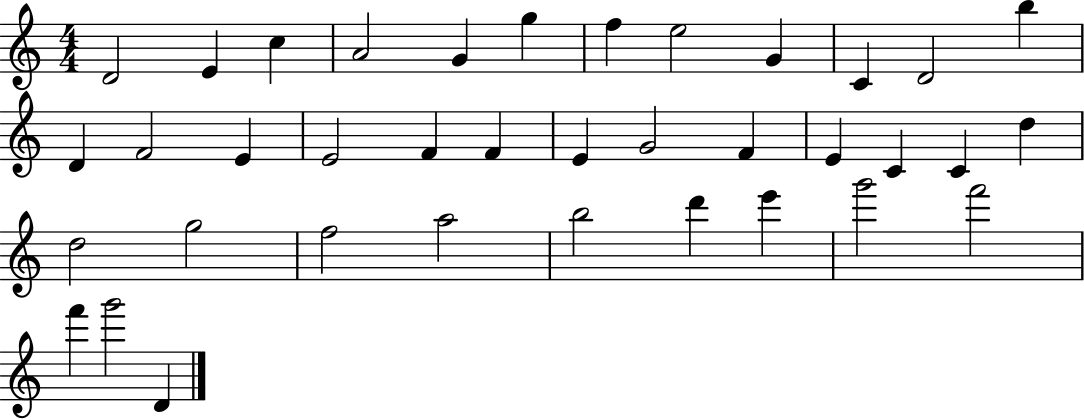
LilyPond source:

{
  \clef treble
  \numericTimeSignature
  \time 4/4
  \key c \major
  d'2 e'4 c''4 | a'2 g'4 g''4 | f''4 e''2 g'4 | c'4 d'2 b''4 | \break d'4 f'2 e'4 | e'2 f'4 f'4 | e'4 g'2 f'4 | e'4 c'4 c'4 d''4 | \break d''2 g''2 | f''2 a''2 | b''2 d'''4 e'''4 | g'''2 f'''2 | \break f'''4 g'''2 d'4 | \bar "|."
}